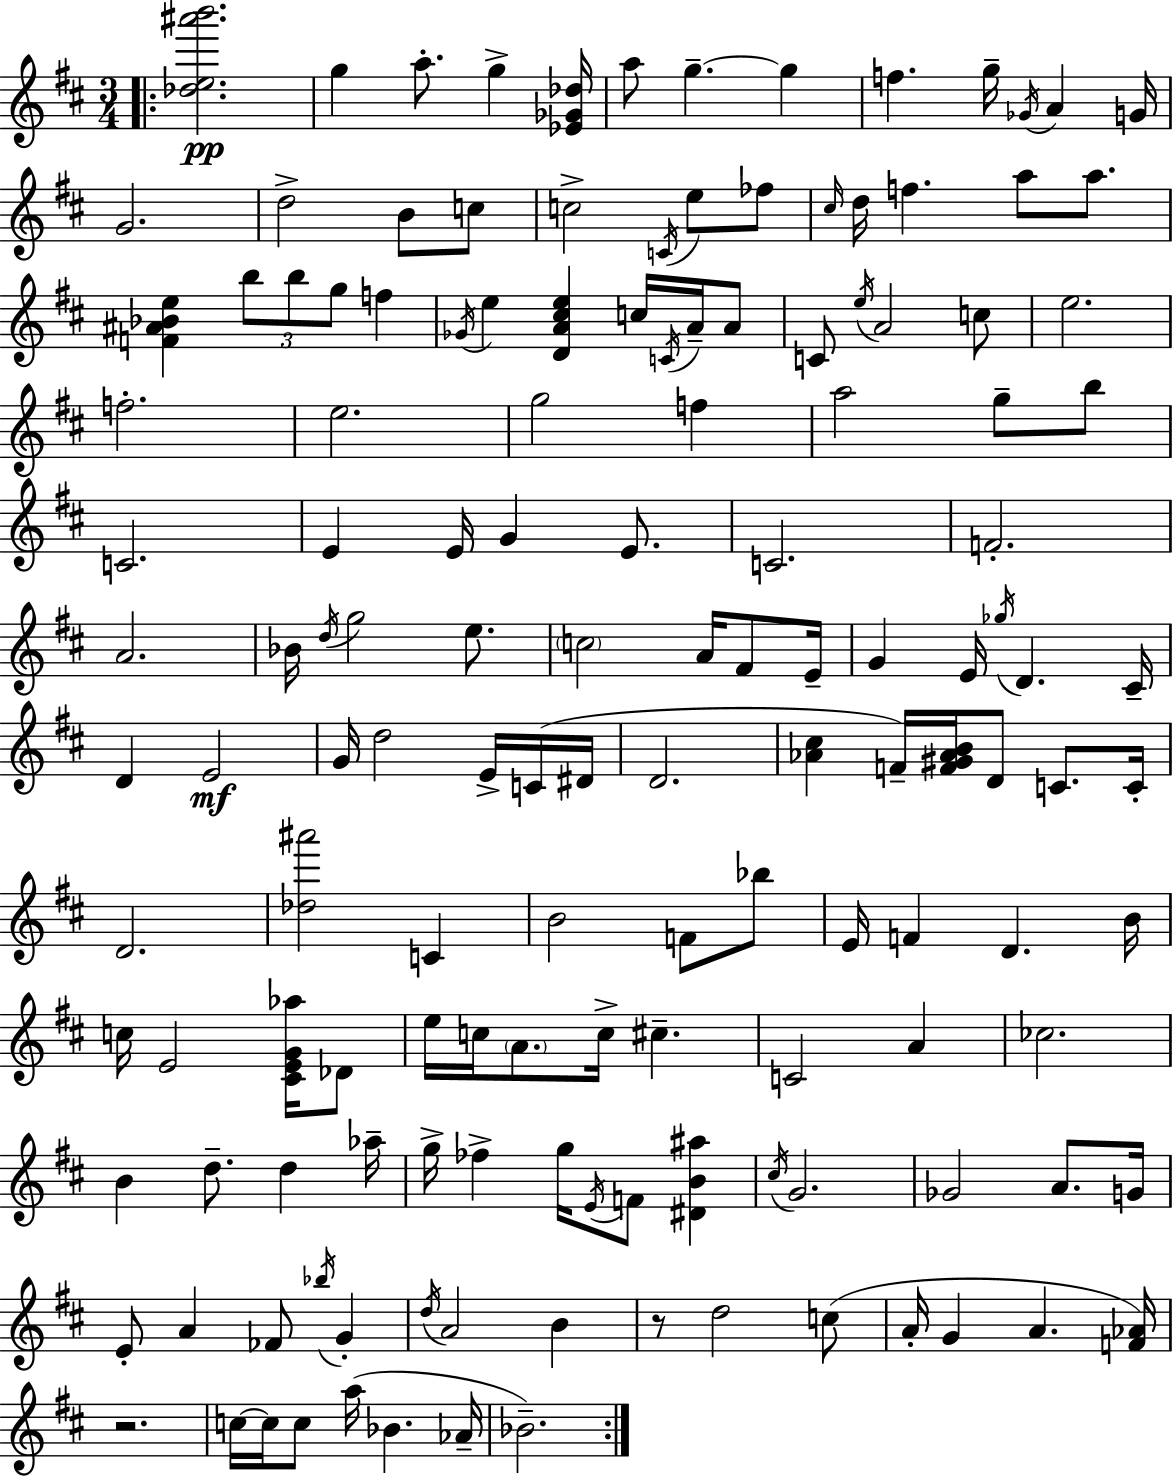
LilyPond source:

{
  \clef treble
  \numericTimeSignature
  \time 3/4
  \key d \major
  \repeat volta 2 { \bar ".|:" <des'' e'' ais''' b'''>2.\pp | g''4 a''8.-. g''4-> <ees' ges' des''>16 | a''8 g''4.--~ g''4 | f''4. g''16-- \acciaccatura { ges'16 } a'4 g'16 | \break g'2. | d''2-> b'8 c''8 | c''2-> \acciaccatura { c'16 } e''8 fes''8 | \grace { cis''16 } d''16 f''4. a''8 a''8. | \break <f' ais' bes' e''>4 \tuplet 3/2 { b''8 b''8 g''8 } f''4 | \acciaccatura { ges'16 } e''4 <d' a' cis'' e''>4 c''16 \acciaccatura { c'16 } a'16-- a'8 | c'8 \acciaccatura { e''16 } a'2 c''8 | e''2. | \break f''2.-. | e''2. | g''2 f''4 | a''2 g''8-- b''8 | \break c'2. | e'4 e'16 g'4 e'8. | c'2. | f'2.-. | \break a'2. | bes'16 \acciaccatura { d''16 } g''2 e''8. | \parenthesize c''2 a'16 fis'8 e'16-- | g'4 e'16 \acciaccatura { ges''16 } d'4. cis'16-- | \break d'4 e'2\mf | g'16 d''2 e'16-> c'16( dis'16 | d'2. | <aes' cis''>4 f'16--) <f' gis' aes' b'>16 d'8 c'8. c'16-. | \break d'2. | <des'' ais'''>2 c'4 | b'2 f'8 bes''8 | e'16 f'4 d'4. b'16 | \break c''16 e'2 <cis' e' g' aes''>16 des'8 | e''16 c''16 \parenthesize a'8. c''16-> cis''4.-- | c'2 a'4 | ces''2. | \break b'4 d''8.-- d''4 aes''16-- | g''16-> fes''4-> g''16 \acciaccatura { e'16 } f'8 <dis' b' ais''>4 | \acciaccatura { cis''16 } g'2. | ges'2 a'8. g'16 | \break e'8-. a'4 fes'8 \acciaccatura { bes''16 } g'4-. | \acciaccatura { d''16 } a'2 b'4 | r8 d''2 c''8( | a'16-. g'4 a'4. <f' aes'>16) | \break r2. | c''16~ c''16 c''8 a''16( bes'4. aes'16-- | bes'2.--) | }
}